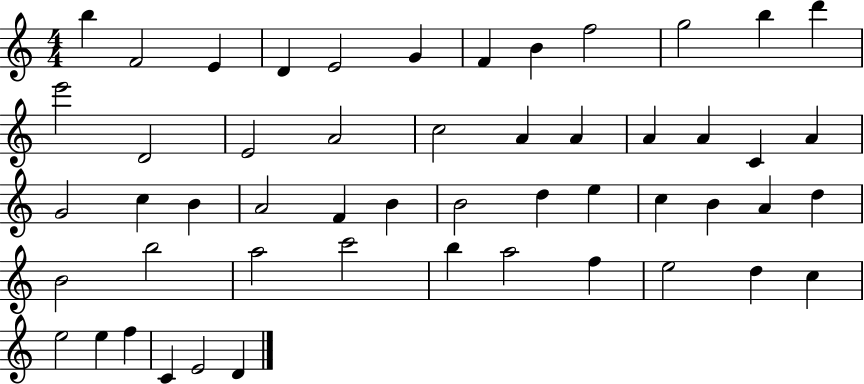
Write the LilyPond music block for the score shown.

{
  \clef treble
  \numericTimeSignature
  \time 4/4
  \key c \major
  b''4 f'2 e'4 | d'4 e'2 g'4 | f'4 b'4 f''2 | g''2 b''4 d'''4 | \break e'''2 d'2 | e'2 a'2 | c''2 a'4 a'4 | a'4 a'4 c'4 a'4 | \break g'2 c''4 b'4 | a'2 f'4 b'4 | b'2 d''4 e''4 | c''4 b'4 a'4 d''4 | \break b'2 b''2 | a''2 c'''2 | b''4 a''2 f''4 | e''2 d''4 c''4 | \break e''2 e''4 f''4 | c'4 e'2 d'4 | \bar "|."
}